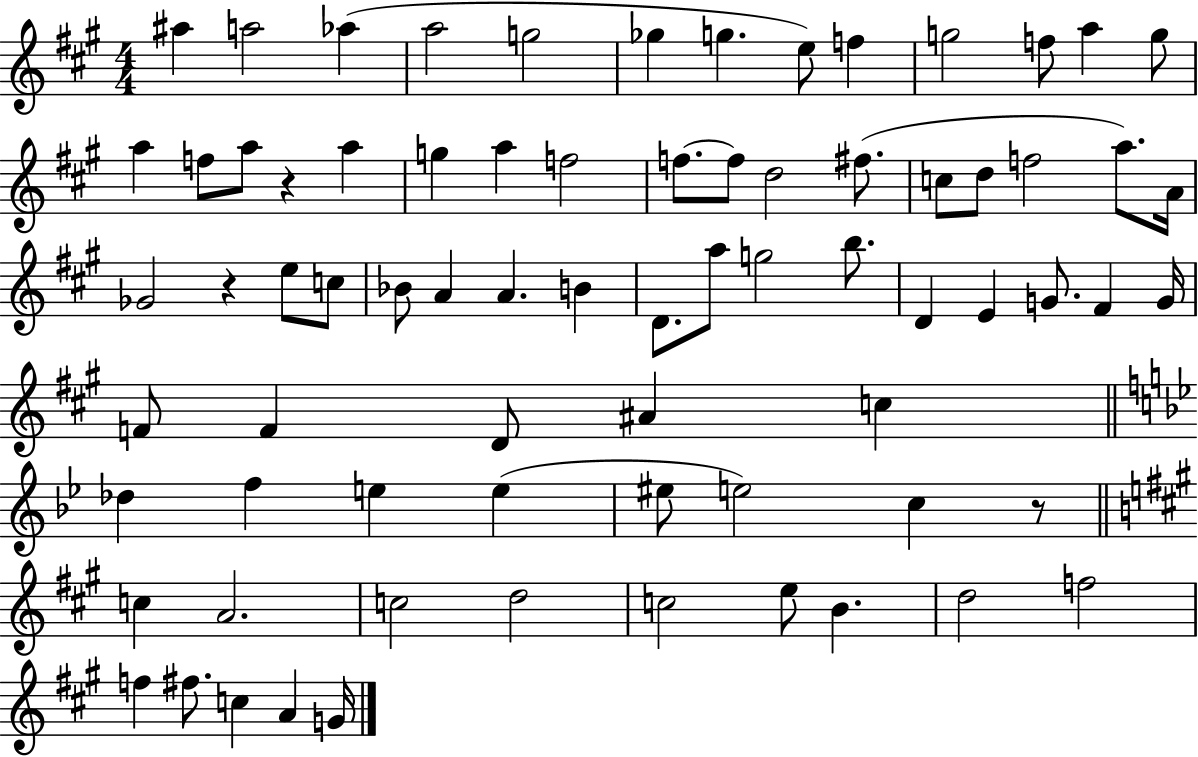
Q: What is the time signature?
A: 4/4